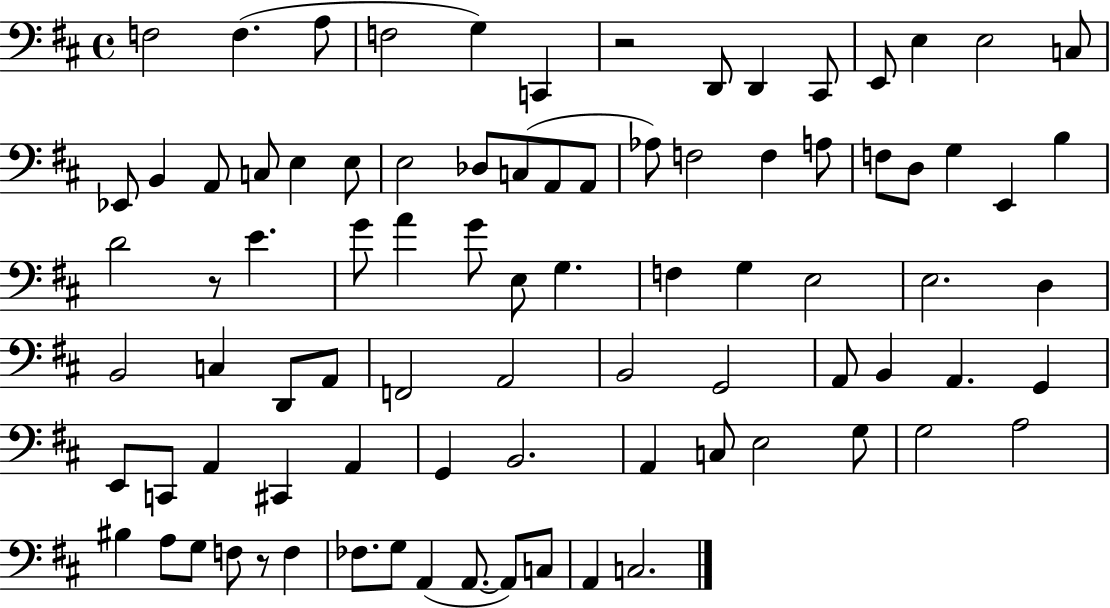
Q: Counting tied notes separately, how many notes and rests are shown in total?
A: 86